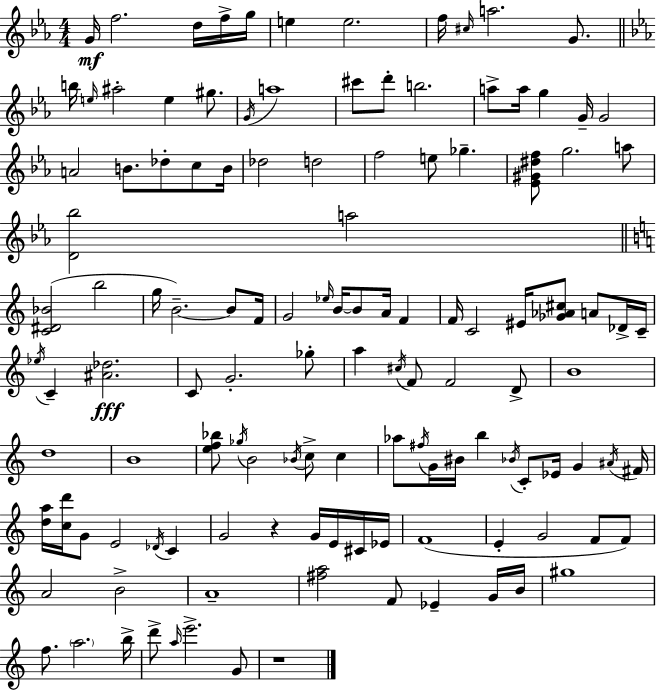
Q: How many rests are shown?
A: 2